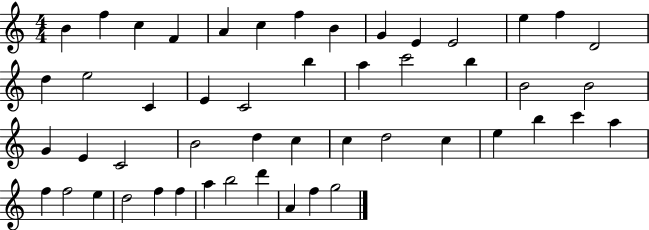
{
  \clef treble
  \numericTimeSignature
  \time 4/4
  \key c \major
  b'4 f''4 c''4 f'4 | a'4 c''4 f''4 b'4 | g'4 e'4 e'2 | e''4 f''4 d'2 | \break d''4 e''2 c'4 | e'4 c'2 b''4 | a''4 c'''2 b''4 | b'2 b'2 | \break g'4 e'4 c'2 | b'2 d''4 c''4 | c''4 d''2 c''4 | e''4 b''4 c'''4 a''4 | \break f''4 f''2 e''4 | d''2 f''4 f''4 | a''4 b''2 d'''4 | a'4 f''4 g''2 | \break \bar "|."
}